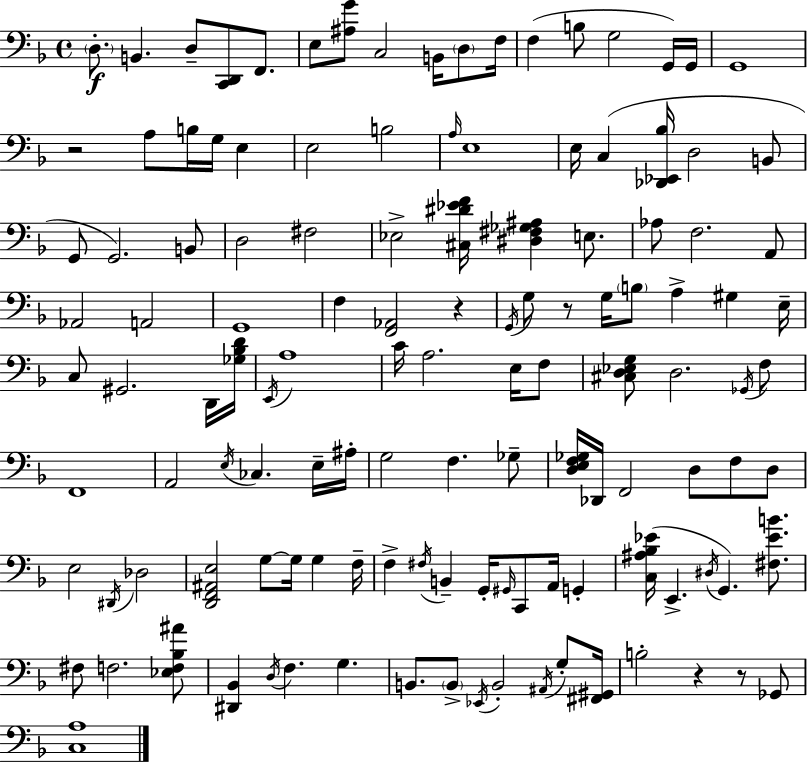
D3/e. B2/q. D3/e [C2,D2]/e F2/e. E3/e [A#3,G4]/e C3/h B2/s D3/e F3/s F3/q B3/e G3/h G2/s G2/s G2/w R/h A3/e B3/s G3/s E3/q E3/h B3/h {A3/s} E3/w E3/s C3/q [Db2,Eb2,Bb3]/s D3/h B2/e G2/e G2/h. B2/e D3/h F#3/h Eb3/h [C#3,D#4,Eb4,F4]/s [D#3,F#3,Gb3,A#3]/q E3/e. Ab3/e F3/h. A2/e Ab2/h A2/h G2/w F3/q [F2,Ab2]/h R/q {G2/s} G3/e R/e G3/s B3/e A3/q G#3/q E3/s C3/e G#2/h. D2/s [Gb3,Bb3,D4]/s {E2/s} A3/w C4/s A3/h. E3/s F3/e [C#3,D3,Eb3,G3]/e D3/h. {Gb2/s} F3/e F2/w A2/h {E3/s} Cb3/q. E3/s A#3/s G3/h F3/q. Gb3/e [D3,E3,F3,Gb3]/s Db2/s F2/h D3/e F3/e D3/e E3/h {D#2/s} Db3/h [D2,F2,A#2,E3]/h G3/e G3/s G3/q F3/s F3/q {F#3/s} B2/q G2/s {G#2/s} C2/e A2/s G2/q [C3,A#3,Bb3,Eb4]/s E2/q. {D#3/s} G2/q. [F#3,Eb4,B4]/e. F#3/e F3/h. [Eb3,F3,Bb3,A#4]/e [D#2,Bb2]/q {D3/s} F3/q. G3/q. B2/e. B2/e {Eb2/s} B2/h {A#2/s} G3/e [F#2,G#2]/s B3/h R/q R/e Gb2/e [C3,A3]/w